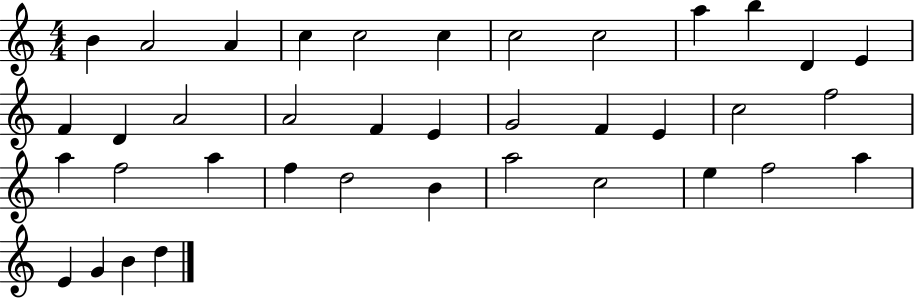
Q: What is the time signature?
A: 4/4